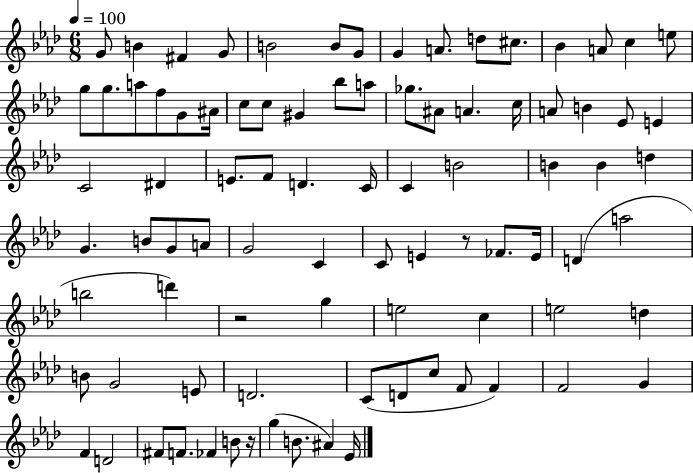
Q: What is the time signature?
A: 6/8